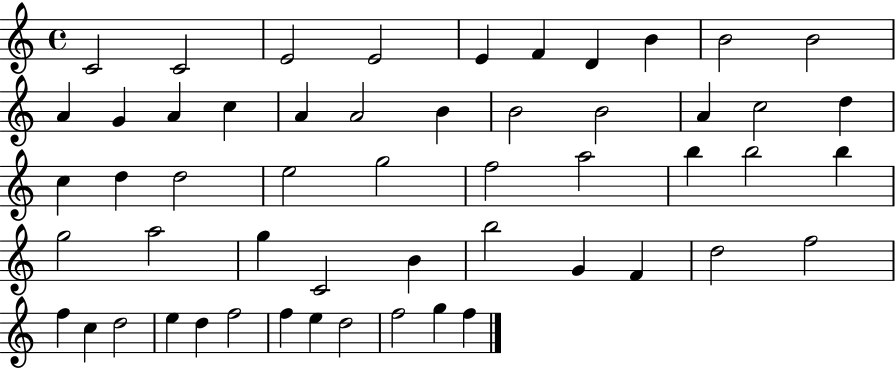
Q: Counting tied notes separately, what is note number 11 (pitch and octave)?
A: A4